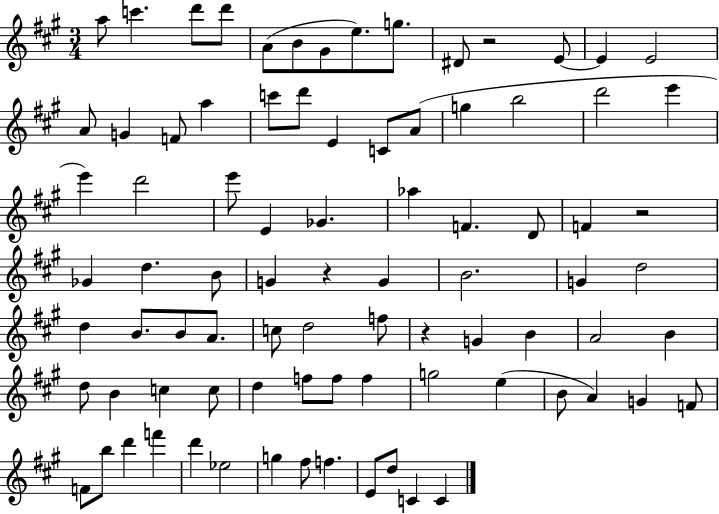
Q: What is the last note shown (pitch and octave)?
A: C4